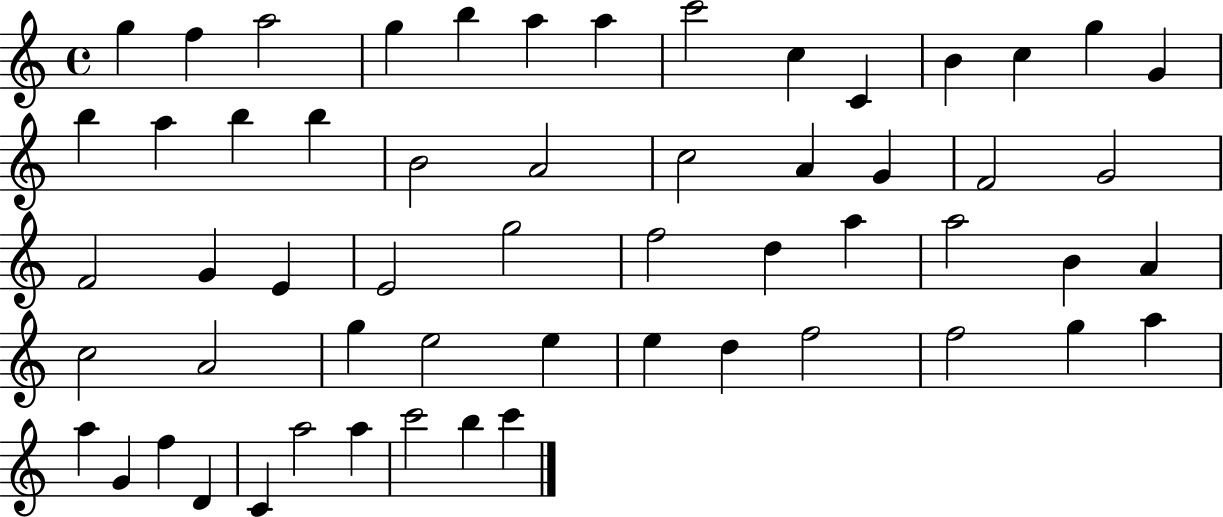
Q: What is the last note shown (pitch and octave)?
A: C6